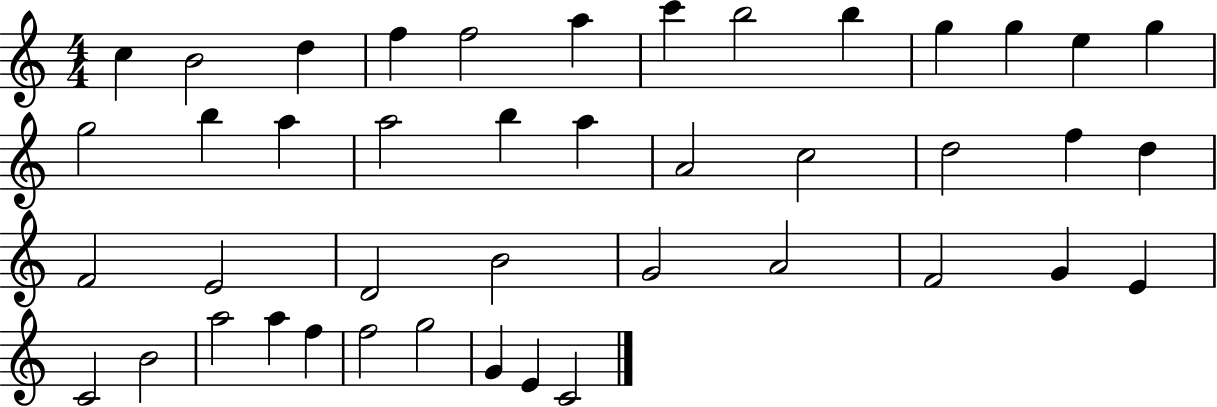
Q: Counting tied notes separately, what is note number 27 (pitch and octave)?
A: D4